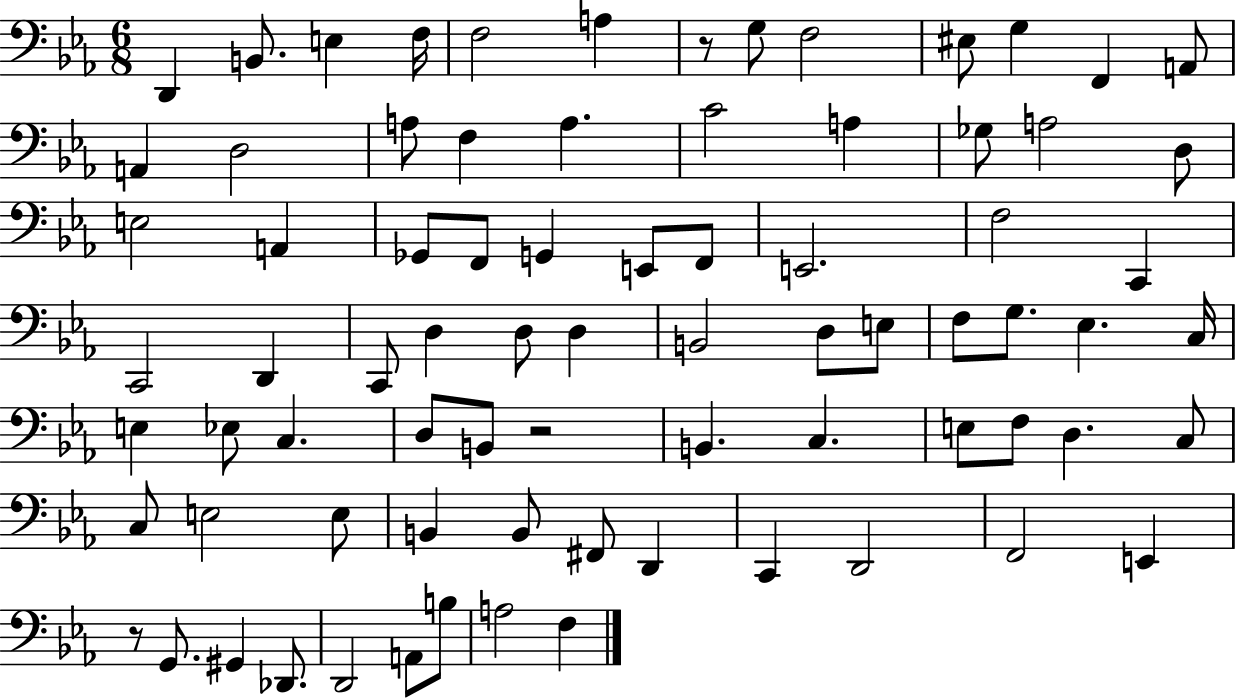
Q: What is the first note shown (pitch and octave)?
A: D2